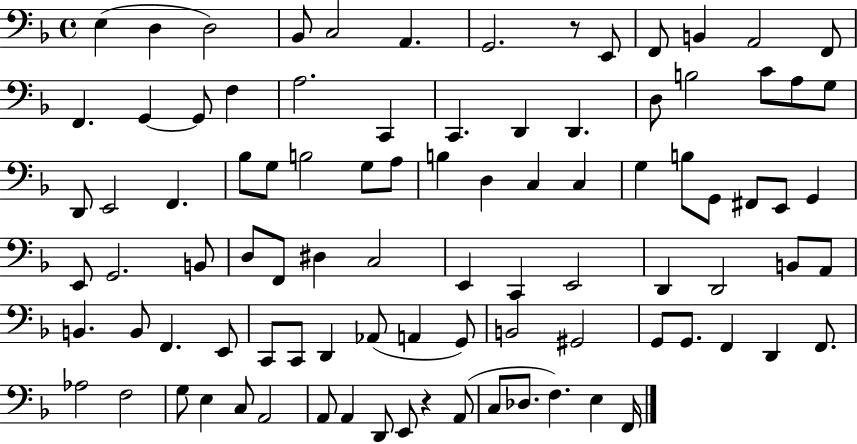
{
  \clef bass
  \time 4/4
  \defaultTimeSignature
  \key f \major
  e4( d4 d2) | bes,8 c2 a,4. | g,2. r8 e,8 | f,8 b,4 a,2 f,8 | \break f,4. g,4~ g,8 f4 | a2. c,4 | c,4. d,4 d,4. | d8 b2 c'8 a8 g8 | \break d,8 e,2 f,4. | bes8 g8 b2 g8 a8 | b4 d4 c4 c4 | g4 b8 g,8 fis,8 e,8 g,4 | \break e,8 g,2. b,8 | d8 f,8 dis4 c2 | e,4 c,4 e,2 | d,4 d,2 b,8 a,8 | \break b,4. b,8 f,4. e,8 | c,8 c,8 d,4 aes,8( a,4 g,8) | b,2 gis,2 | g,8 g,8. f,4 d,4 f,8. | \break aes2 f2 | g8 e4 c8 a,2 | a,8 a,4 d,8 e,8 r4 a,8( | c8 des8. f4.) e4 f,16 | \break \bar "|."
}